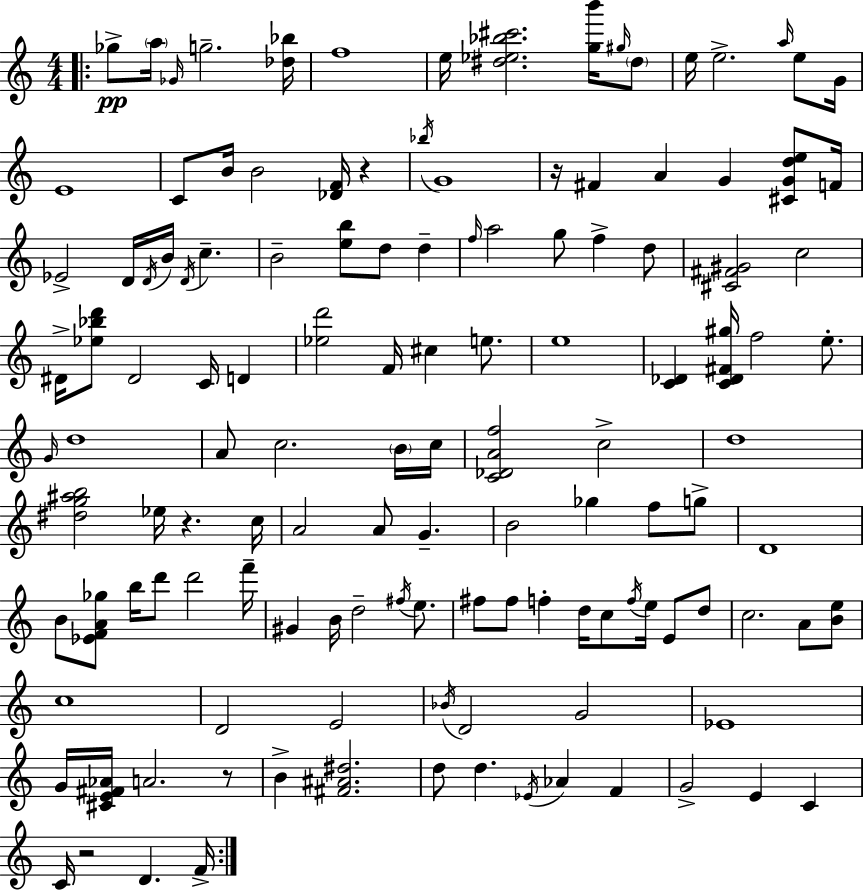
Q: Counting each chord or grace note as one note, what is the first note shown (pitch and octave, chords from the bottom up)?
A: Gb5